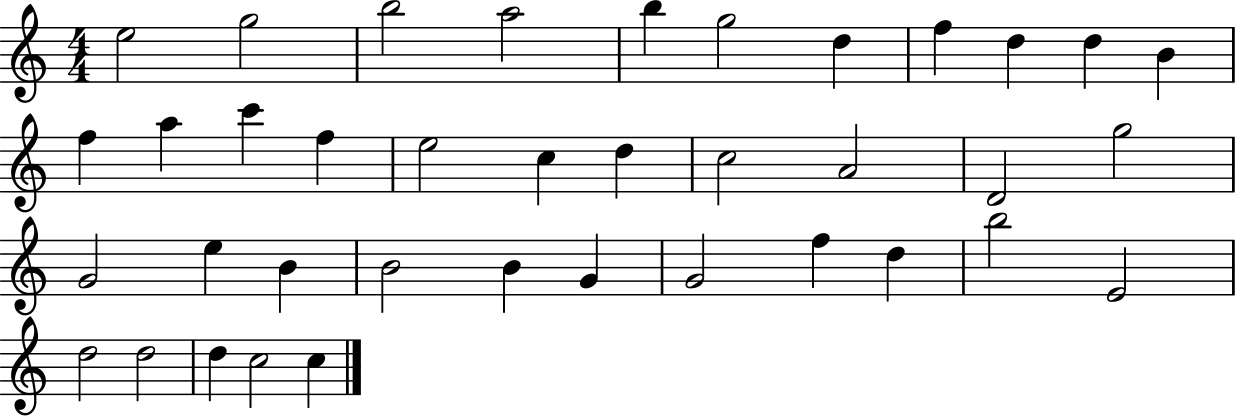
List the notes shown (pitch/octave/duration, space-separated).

E5/h G5/h B5/h A5/h B5/q G5/h D5/q F5/q D5/q D5/q B4/q F5/q A5/q C6/q F5/q E5/h C5/q D5/q C5/h A4/h D4/h G5/h G4/h E5/q B4/q B4/h B4/q G4/q G4/h F5/q D5/q B5/h E4/h D5/h D5/h D5/q C5/h C5/q